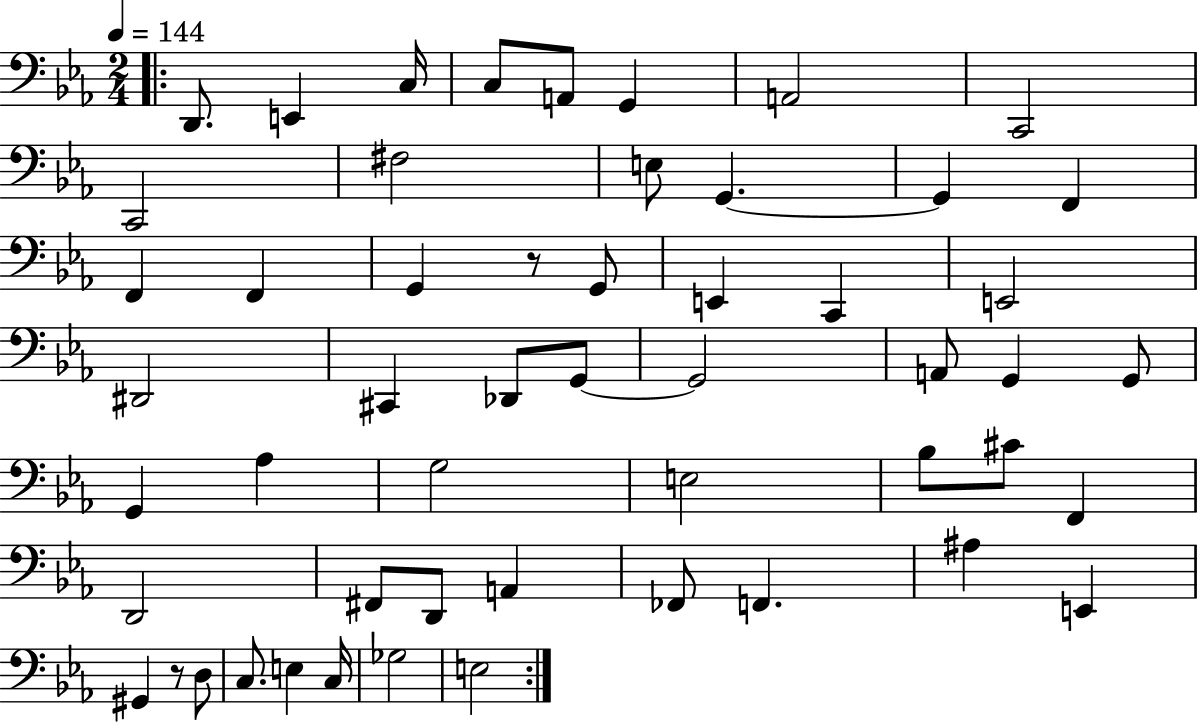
X:1
T:
M:2/4
L:1/8
Q:1/4=144
K:Eb clef=bass
|: D,,3/2 =E,,2 C,/2 | C, =A,, G,,2 | =A,,4 | C,,4 |
C,,4 | ^F,4 | =E, G,,3- | G,,2 F,,2 |
F,,2 F,,2 | G,,2 z G,, | =E,,2 C,,2 | =E,,4 |
^D,,4 | ^C,,2 _D,, G,,- | G,,4 | =A,, G,,2 G,, |
G,,2 A,2 | G,4 | =E,4 | B, ^C F,,2 |
D,,4 | ^F,, D,, =A,,2 | _F,, =F,,3 | ^A,2 =E,,2 |
^G,,2 z D, | C,3/2 =E,2 C,/2 | _G,4 | =E,4 :|